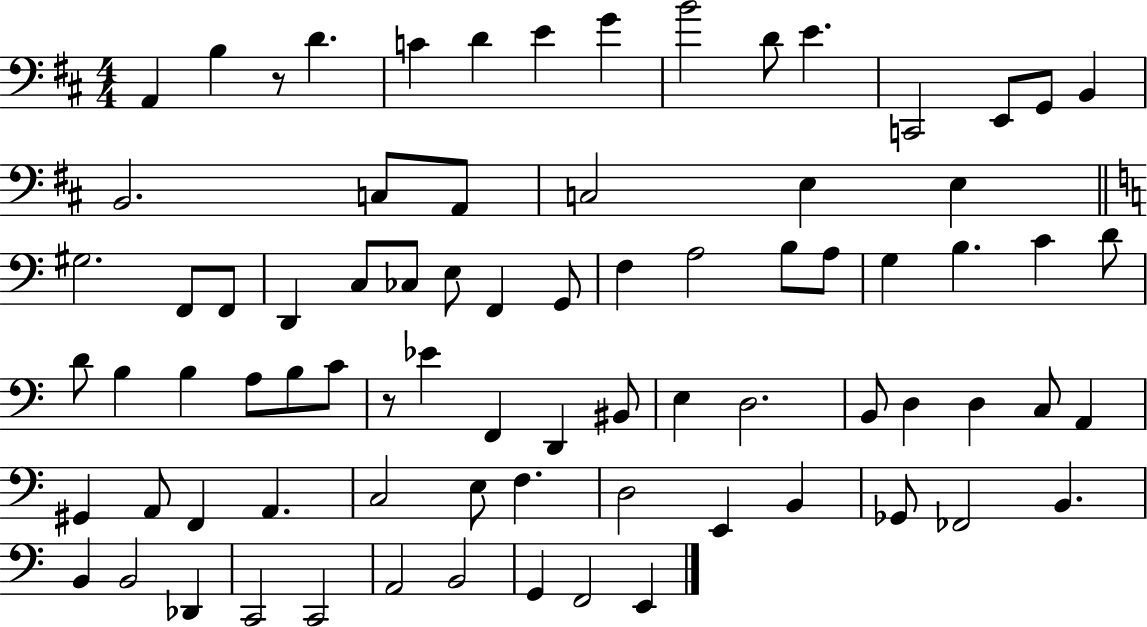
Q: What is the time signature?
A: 4/4